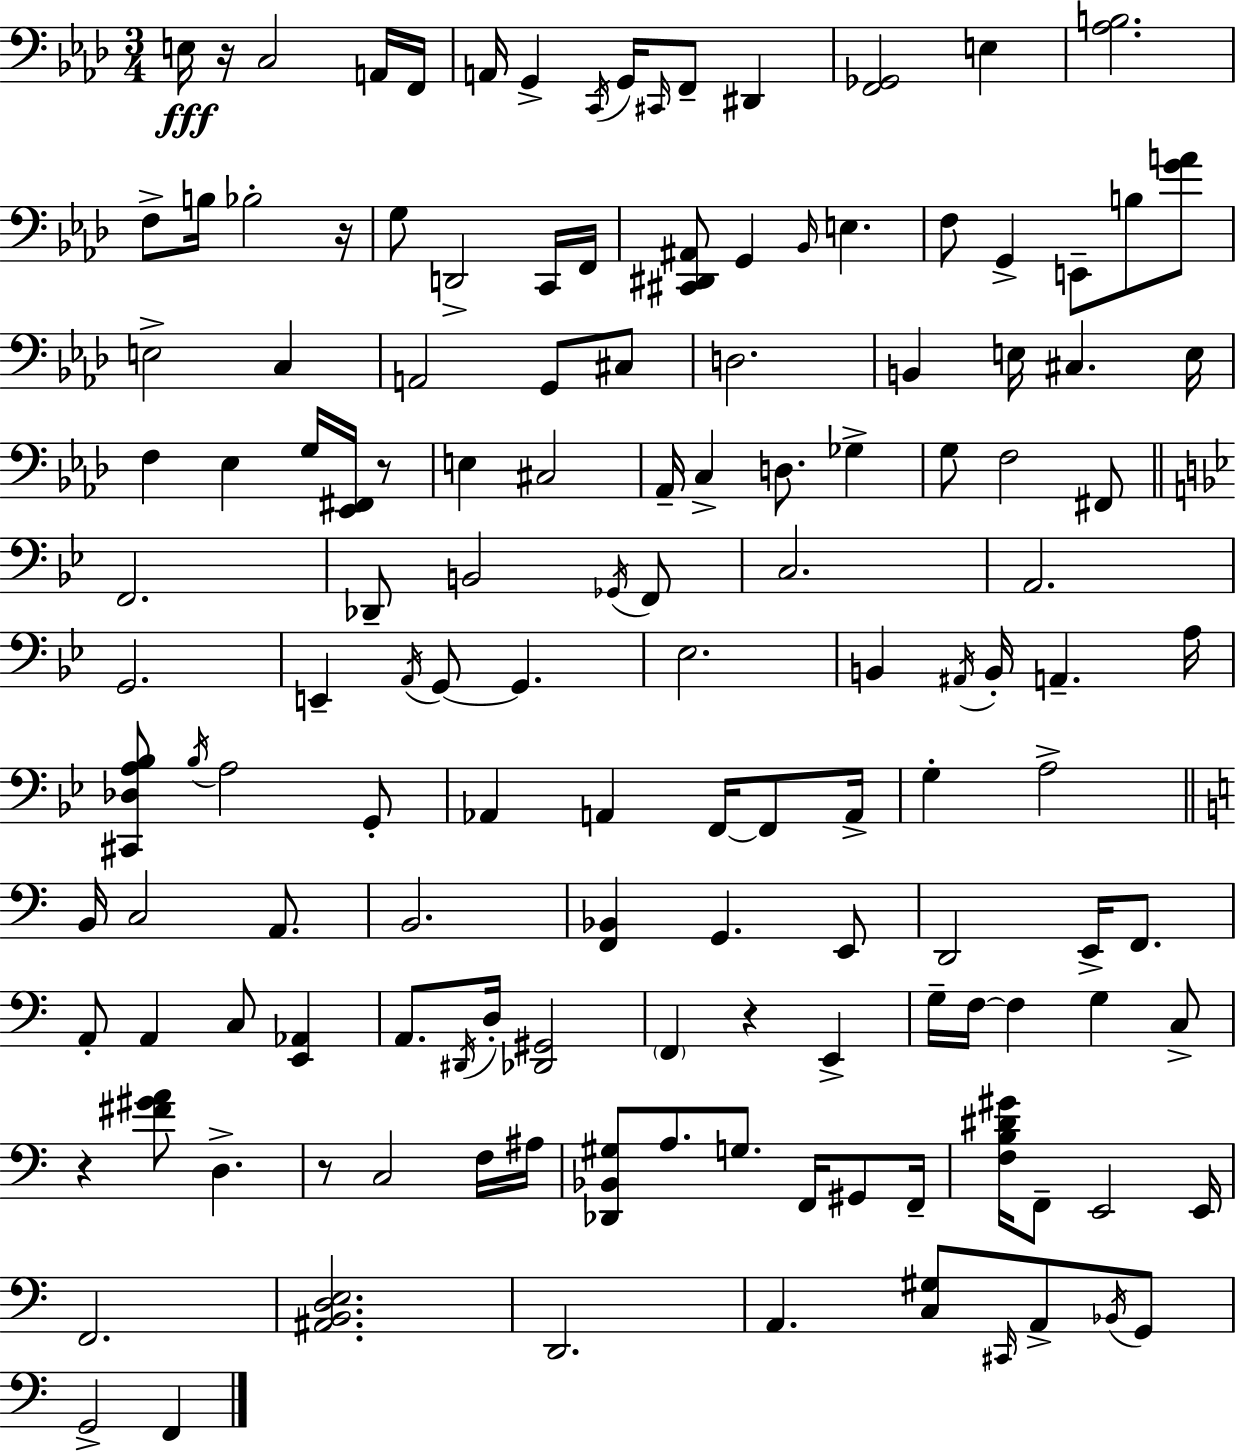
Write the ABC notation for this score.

X:1
T:
M:3/4
L:1/8
K:Fm clef=bass
!fff!=E,/2 z/2 C,4 =A,,/2 F,,/2 | =A,,/2 !accent!G,,2 {/C,,/2} G,,/2 {^C,,/2} !tenuto!F,, ^D,,2 | [F,,_G,,]4 =E,2 | [A,=B,]6 |
!accent!F, =B,/2 ._B,4 z/2 | G, !accent!=D,,4 C,,/2 F,,/2 | [^C,,^D,,^A,,] G,,2 {B,,/2} =E,3 | F, !accent!G,,2 !tenuto!=E,, =B, [G=A] |
!accent!=E,4 C,2 | =A,,4 G,, ^C, | =D,6 | =B,,2 =E,/2 ^C,3 =E,/2 |
F,2 E,2 G,/2 [E,,^F,,]/2 z | =E,2 ^C,4 | !tenuto!A,,/2 !accent!C,2 =D,3/2 !accent!_G,2 | G, F,4 ^F,, ||
K:Gm clef=bass
F,,6 | !tenuto!_D,, =B,,4 {/_G,,/2} F,, | C,6 | A,,6 |
G,,6 | !tenuto!=E,,2 {/A,,/2} G,,- G,,3 | E,6 | =B,,2 {/^A,,/2} .=B,,/2 !tenuto!=A,,3 =A,/2 |
[^C,,_D,A,B,] {/B,/2} A,4 .G,, | _A,,2 =A,,2 F,,/2- F,, !accent!=A,,/2 | .G,2 !accent!A,4 ||
K:Am clef=bass
B,,/2 C,4 A,,3/2 | B,,6 | [F,,_B,,]2 G,,3 E,, | D,,4 !accent!E,,/2 F,,3/2 |
.A,, A,,2 C, [E,,_A,,]2 | A,,3/2 {/^D,,/2} .=D,/2 [_D,,^G,,]4 | F,,2 z2 !accent!E,,2 | !tenuto!G,/2 F,/2- F,2 G,2 !accent!C, |
z2 [^F^GA] !accent!D,3 | z C,4 F,/2 ^A,/2 | [_D,,_B,,^G,] A,3/2 =G,3/2 F,,/2 ^G,, !tenuto!F,,/2 | [F,B,^D^G]/2 !tenuto!F,, E,,4 E,,/2 |
F,,6 | [^A,,B,,D,E,]6 | D,,6 | A,,3 [C,^G,] {^C,,/2} !accent!A,, {/_B,,/2} =G,, |
!accent!G,,4 F,,2 |]